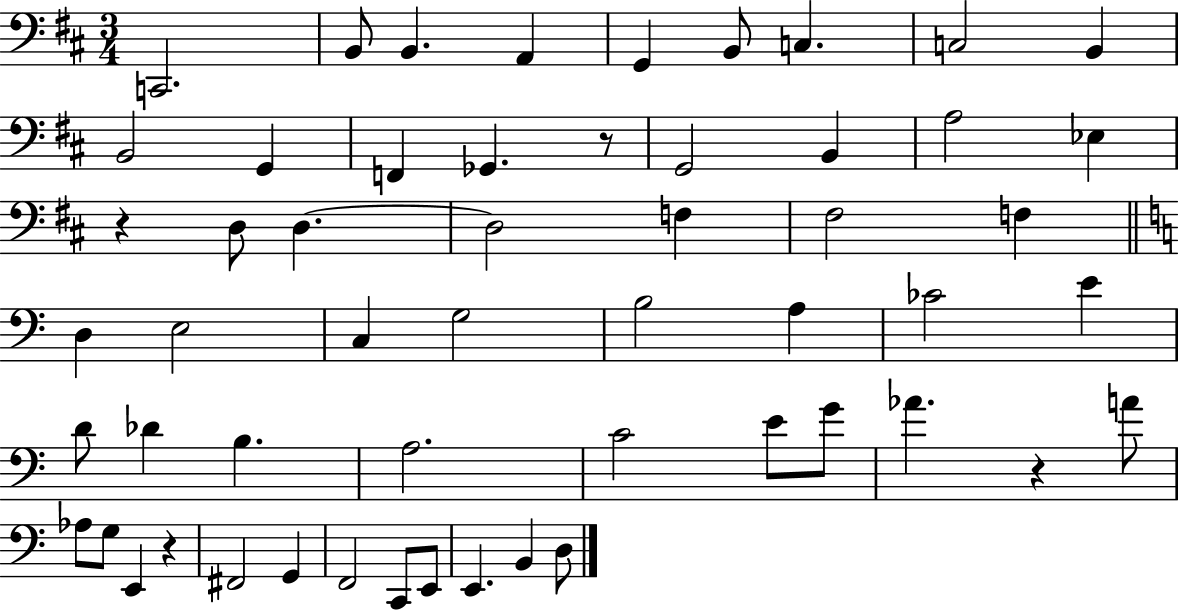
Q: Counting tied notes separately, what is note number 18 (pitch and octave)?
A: D3